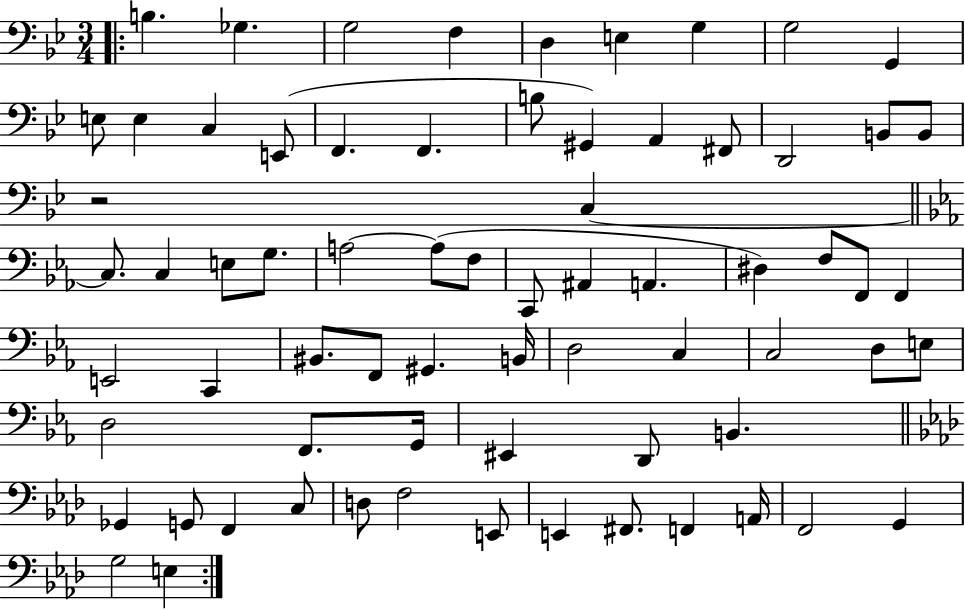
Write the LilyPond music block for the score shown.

{
  \clef bass
  \numericTimeSignature
  \time 3/4
  \key bes \major
  \repeat volta 2 { \bar ".|:" b4. ges4. | g2 f4 | d4 e4 g4 | g2 g,4 | \break e8 e4 c4 e,8( | f,4. f,4. | b8 gis,4) a,4 fis,8 | d,2 b,8 b,8 | \break r2 c4~ | \bar "||" \break \key ees \major c8. c4 e8 g8. | a2~ a8( f8 | c,8 ais,4 a,4. | dis4) f8 f,8 f,4 | \break e,2 c,4 | bis,8. f,8 gis,4. b,16 | d2 c4 | c2 d8 e8 | \break d2 f,8. g,16 | eis,4 d,8 b,4. | \bar "||" \break \key f \minor ges,4 g,8 f,4 c8 | d8 f2 e,8 | e,4 fis,8. f,4 a,16 | f,2 g,4 | \break g2 e4 | }
}